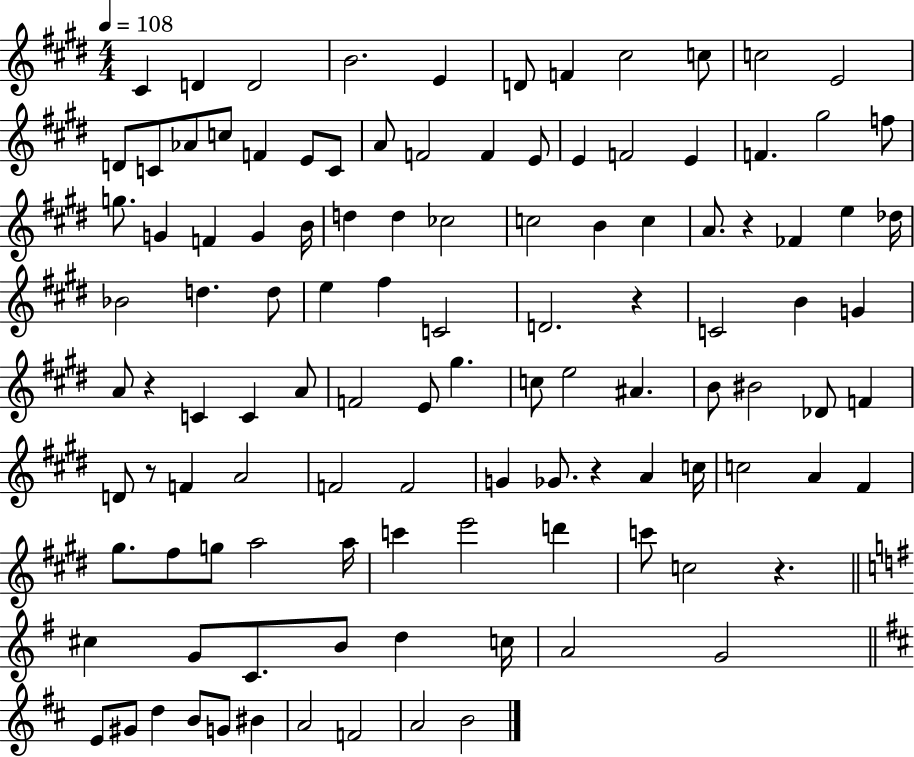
{
  \clef treble
  \numericTimeSignature
  \time 4/4
  \key e \major
  \tempo 4 = 108
  cis'4 d'4 d'2 | b'2. e'4 | d'8 f'4 cis''2 c''8 | c''2 e'2 | \break d'8 c'8 aes'8 c''8 f'4 e'8 c'8 | a'8 f'2 f'4 e'8 | e'4 f'2 e'4 | f'4. gis''2 f''8 | \break g''8. g'4 f'4 g'4 b'16 | d''4 d''4 ces''2 | c''2 b'4 c''4 | a'8. r4 fes'4 e''4 des''16 | \break bes'2 d''4. d''8 | e''4 fis''4 c'2 | d'2. r4 | c'2 b'4 g'4 | \break a'8 r4 c'4 c'4 a'8 | f'2 e'8 gis''4. | c''8 e''2 ais'4. | b'8 bis'2 des'8 f'4 | \break d'8 r8 f'4 a'2 | f'2 f'2 | g'4 ges'8. r4 a'4 c''16 | c''2 a'4 fis'4 | \break gis''8. fis''8 g''8 a''2 a''16 | c'''4 e'''2 d'''4 | c'''8 c''2 r4. | \bar "||" \break \key e \minor cis''4 g'8 c'8. b'8 d''4 c''16 | a'2 g'2 | \bar "||" \break \key b \minor e'8 gis'8 d''4 b'8 g'8 bis'4 | a'2 f'2 | a'2 b'2 | \bar "|."
}